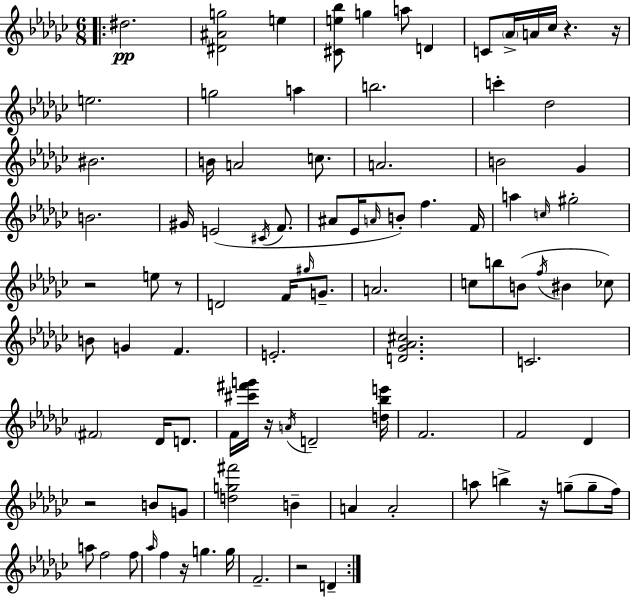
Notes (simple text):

D#5/h. [D#4,A#4,G5]/h E5/q [C#4,E5,Bb5]/e G5/q A5/e D4/q C4/e Ab4/s A4/s Cb5/s R/q. R/s E5/h. G5/h A5/q B5/h. C6/q Db5/h B#4/h. B4/s A4/h C5/e. A4/h. B4/h Gb4/q B4/h. G#4/s E4/h {C#4/s} F4/e. A#4/e Eb4/s {A4/s} B4/e F5/q. F4/s A5/q {C5/s} G#5/h R/h E5/e R/e D4/h F4/s {G#5/s} G4/e. A4/h. C5/e B5/e B4/e {F5/s} B#4/q Cb5/e B4/e G4/q F4/q. E4/h. [D4,Gb4,Ab4,C#5]/h. C4/h. F#4/h Db4/s D4/e. F4/s [C#6,F#6,G6]/s R/s {A4/s} D4/h [D5,Bb5,E6]/s F4/h. F4/h Db4/q R/h B4/e G4/e [D5,G5,F#6]/h B4/q A4/q A4/h A5/e B5/q R/s G5/e G5/e F5/s A5/e F5/h F5/e {Ab5/s} F5/q R/s G5/q. G5/s F4/h. R/h D4/q